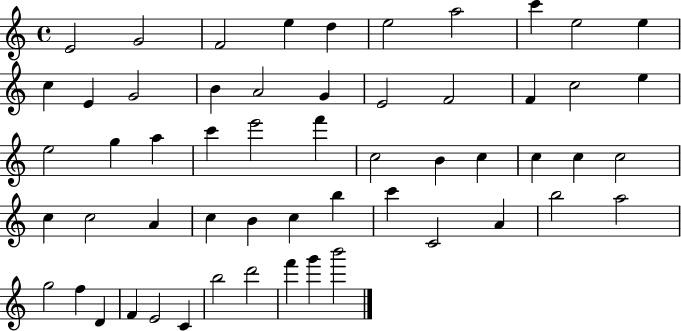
{
  \clef treble
  \time 4/4
  \defaultTimeSignature
  \key c \major
  e'2 g'2 | f'2 e''4 d''4 | e''2 a''2 | c'''4 e''2 e''4 | \break c''4 e'4 g'2 | b'4 a'2 g'4 | e'2 f'2 | f'4 c''2 e''4 | \break e''2 g''4 a''4 | c'''4 e'''2 f'''4 | c''2 b'4 c''4 | c''4 c''4 c''2 | \break c''4 c''2 a'4 | c''4 b'4 c''4 b''4 | c'''4 c'2 a'4 | b''2 a''2 | \break g''2 f''4 d'4 | f'4 e'2 c'4 | b''2 d'''2 | f'''4 g'''4 b'''2 | \break \bar "|."
}